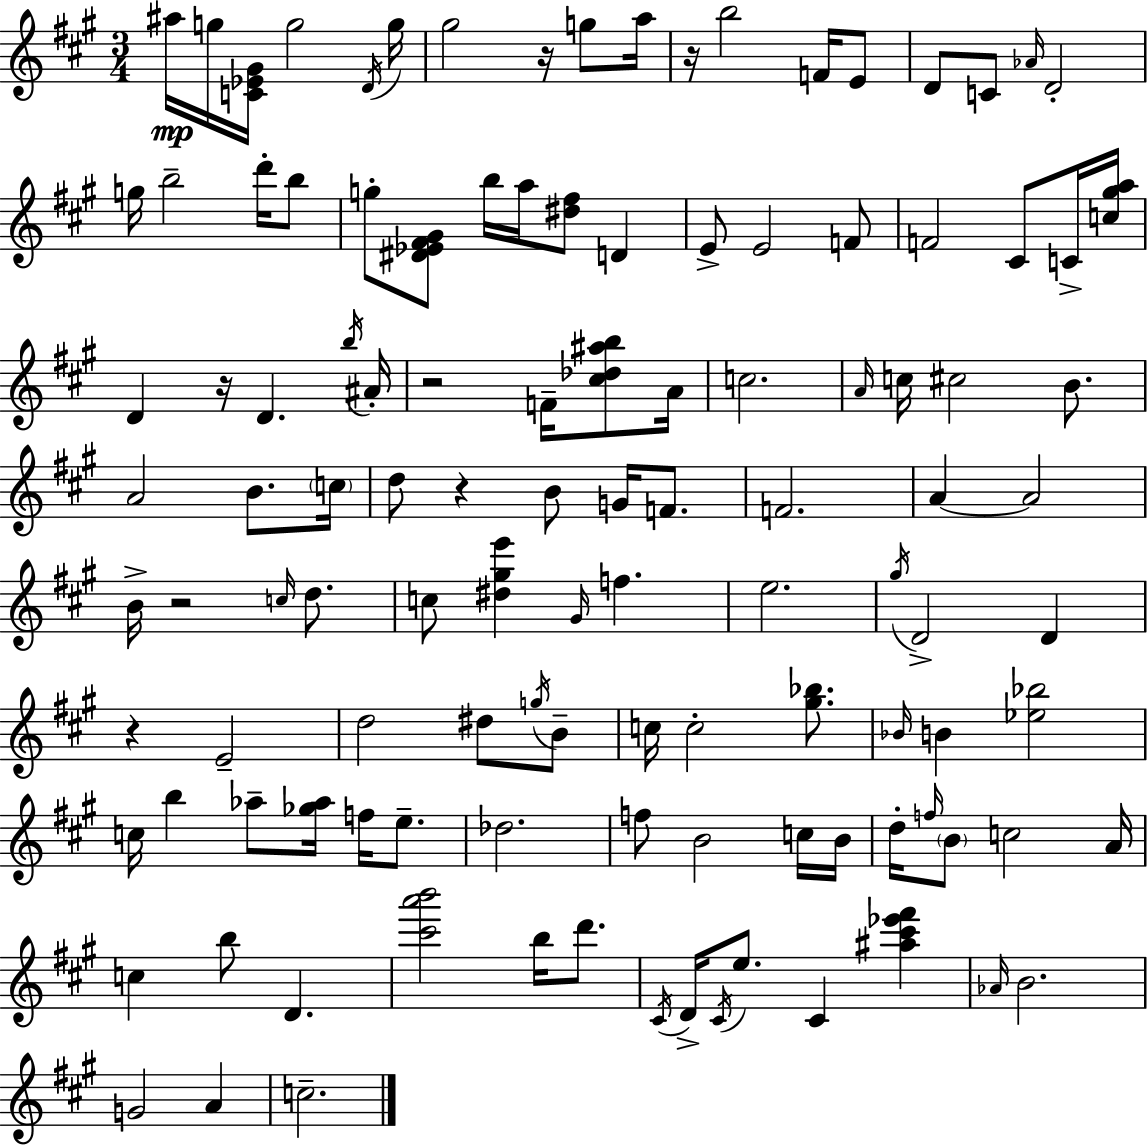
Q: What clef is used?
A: treble